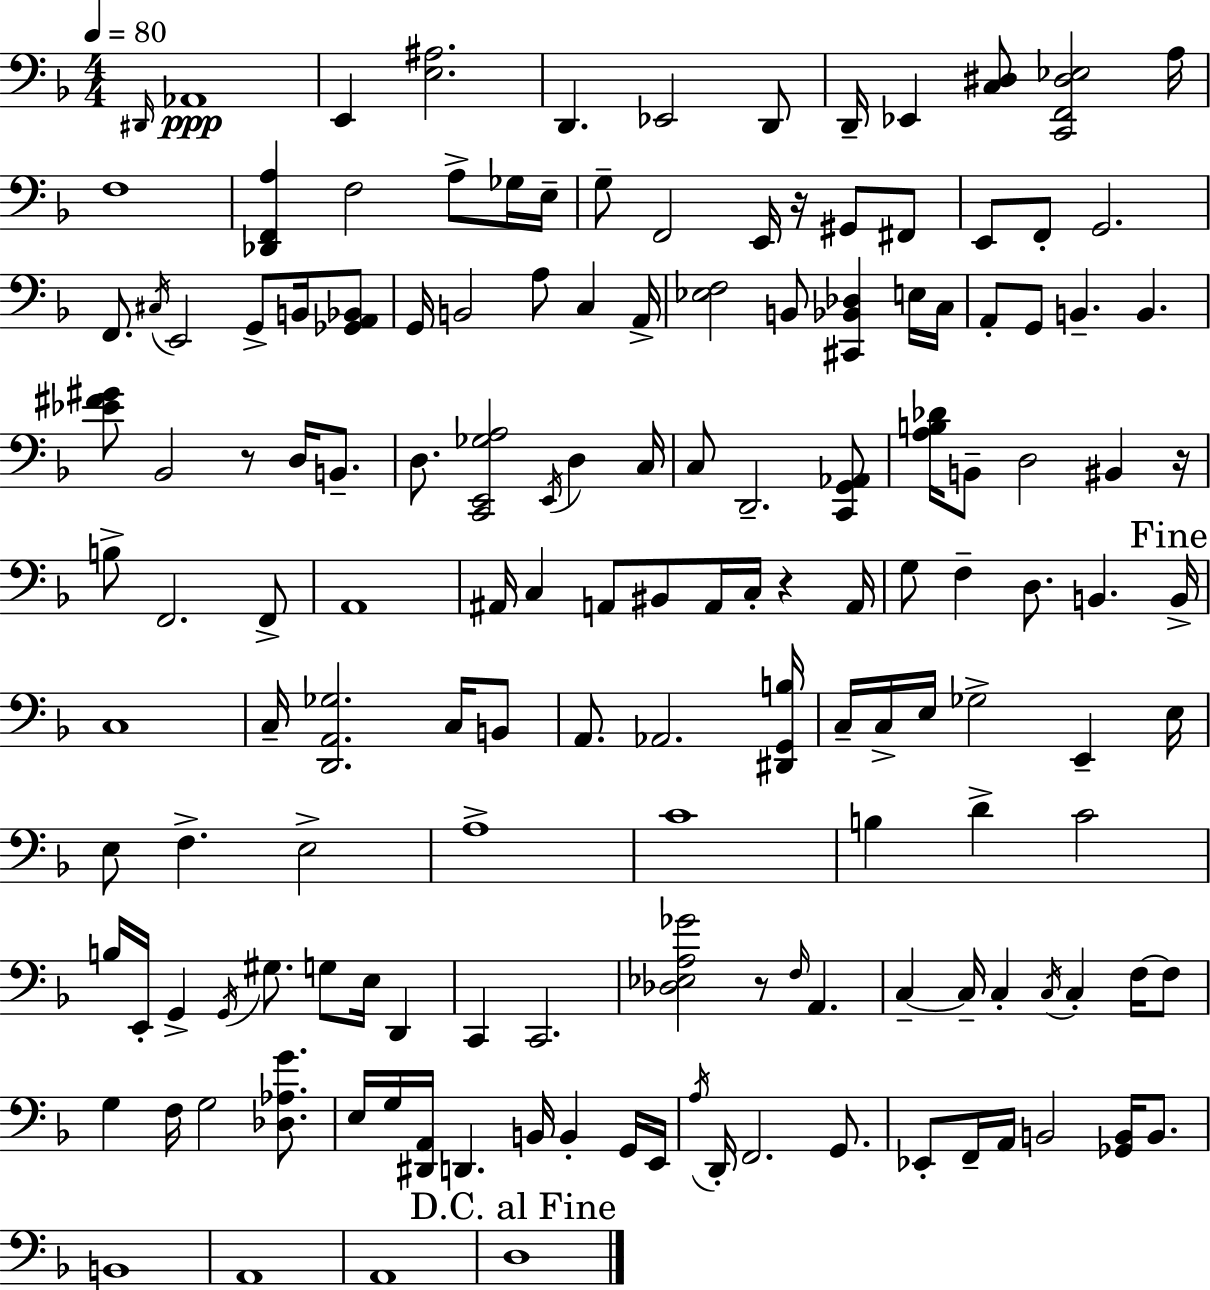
{D#2/s} Ab2/w E2/q [E3,A#3]/h. D2/q. Eb2/h D2/e D2/s Eb2/q [C3,D#3]/e [C2,F2,D#3,Eb3]/h A3/s F3/w [Db2,F2,A3]/q F3/h A3/e Gb3/s E3/s G3/e F2/h E2/s R/s G#2/e F#2/e E2/e F2/e G2/h. F2/e. {C#3/s} E2/h G2/e B2/s [Gb2,A2,Bb2]/e G2/s B2/h A3/e C3/q A2/s [Eb3,F3]/h B2/e [C#2,Bb2,Db3]/q E3/s C3/s A2/e G2/e B2/q. B2/q. [Eb4,F#4,G#4]/e Bb2/h R/e D3/s B2/e. D3/e. [C2,E2,Gb3,A3]/h {E2/s} D3/q C3/s C3/e D2/h. [C2,G2,Ab2]/e [A3,B3,Db4]/s B2/e D3/h B#2/q R/s B3/e F2/h. F2/e A2/w A#2/s C3/q A2/e B#2/e A2/s C3/s R/q A2/s G3/e F3/q D3/e. B2/q. B2/s C3/w C3/s [D2,A2,Gb3]/h. C3/s B2/e A2/e. Ab2/h. [D#2,G2,B3]/s C3/s C3/s E3/s Gb3/h E2/q E3/s E3/e F3/q. E3/h A3/w C4/w B3/q D4/q C4/h B3/s E2/s G2/q {G2/s} G#3/e. G3/e E3/s D2/q C2/q C2/h. [Db3,Eb3,A3,Gb4]/h R/e {F3/s} A2/q. C3/q C3/s C3/q {C3/s} C3/q F3/s F3/e G3/q F3/s G3/h [Db3,Ab3,G4]/e. E3/s G3/s [D#2,A2]/s D2/q. B2/s B2/q G2/s E2/s {A3/s} D2/s F2/h. G2/e. Eb2/e F2/s A2/s B2/h [Gb2,B2]/s B2/e. B2/w A2/w A2/w D3/w